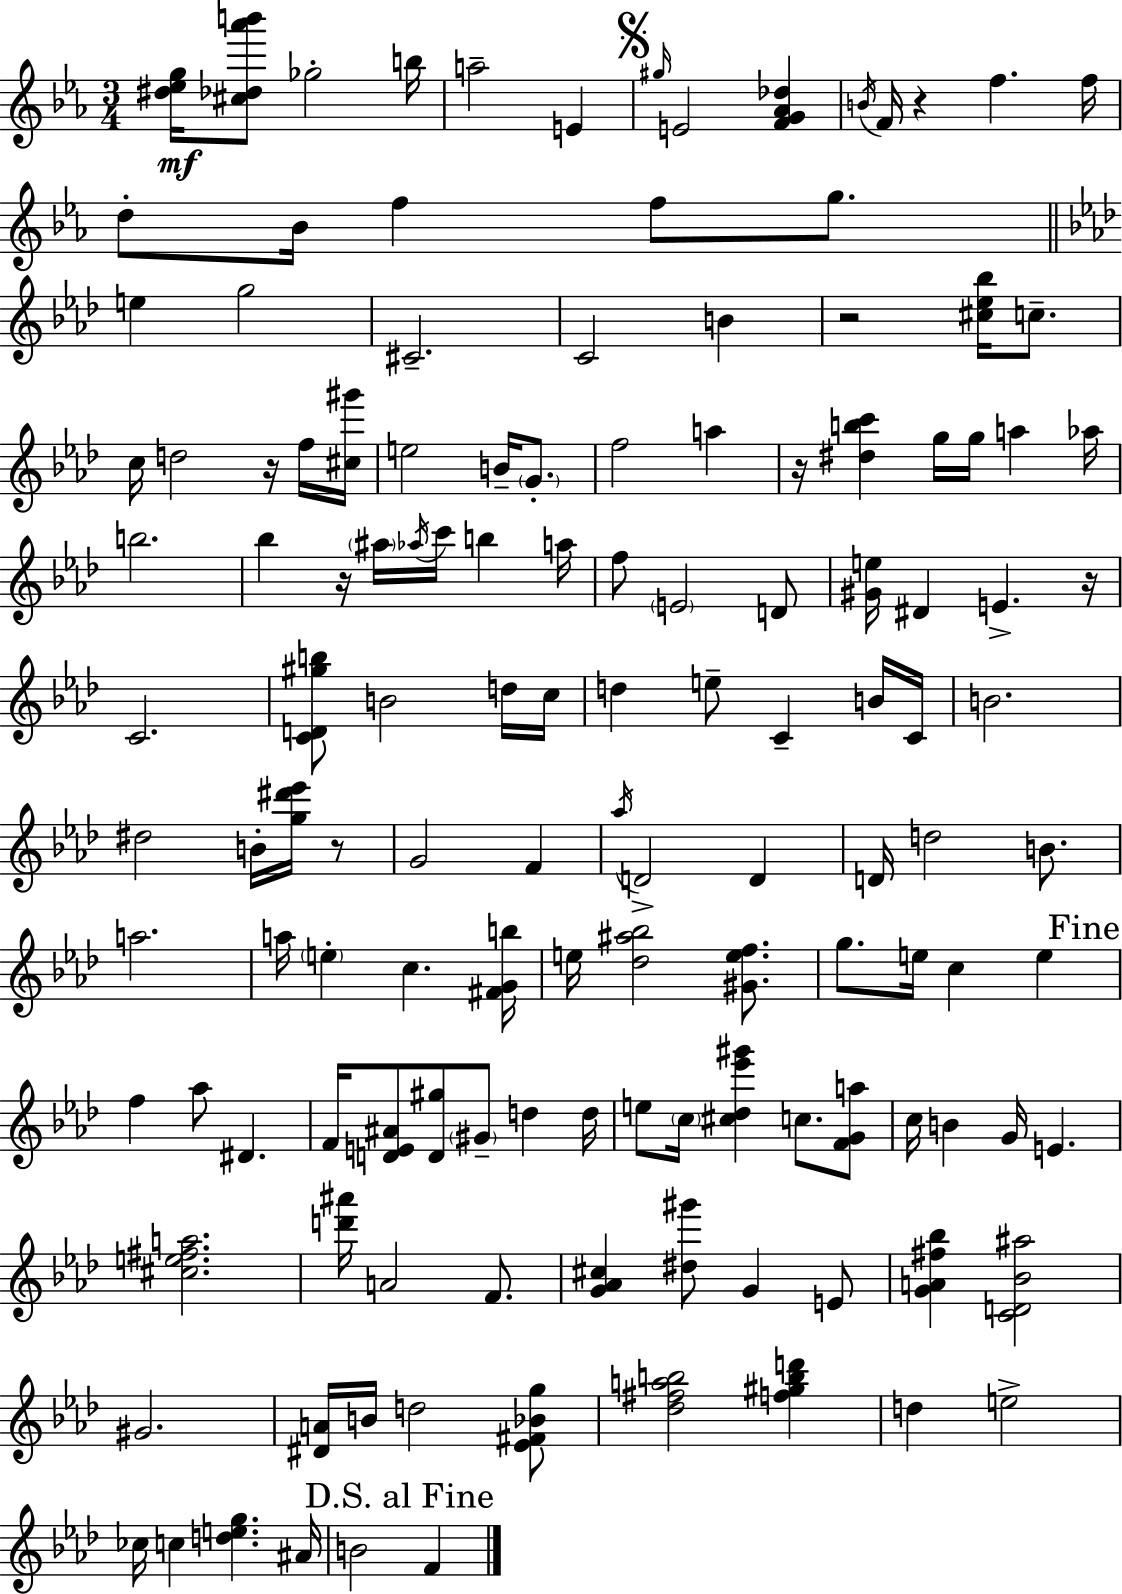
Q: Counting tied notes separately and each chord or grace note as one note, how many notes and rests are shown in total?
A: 136